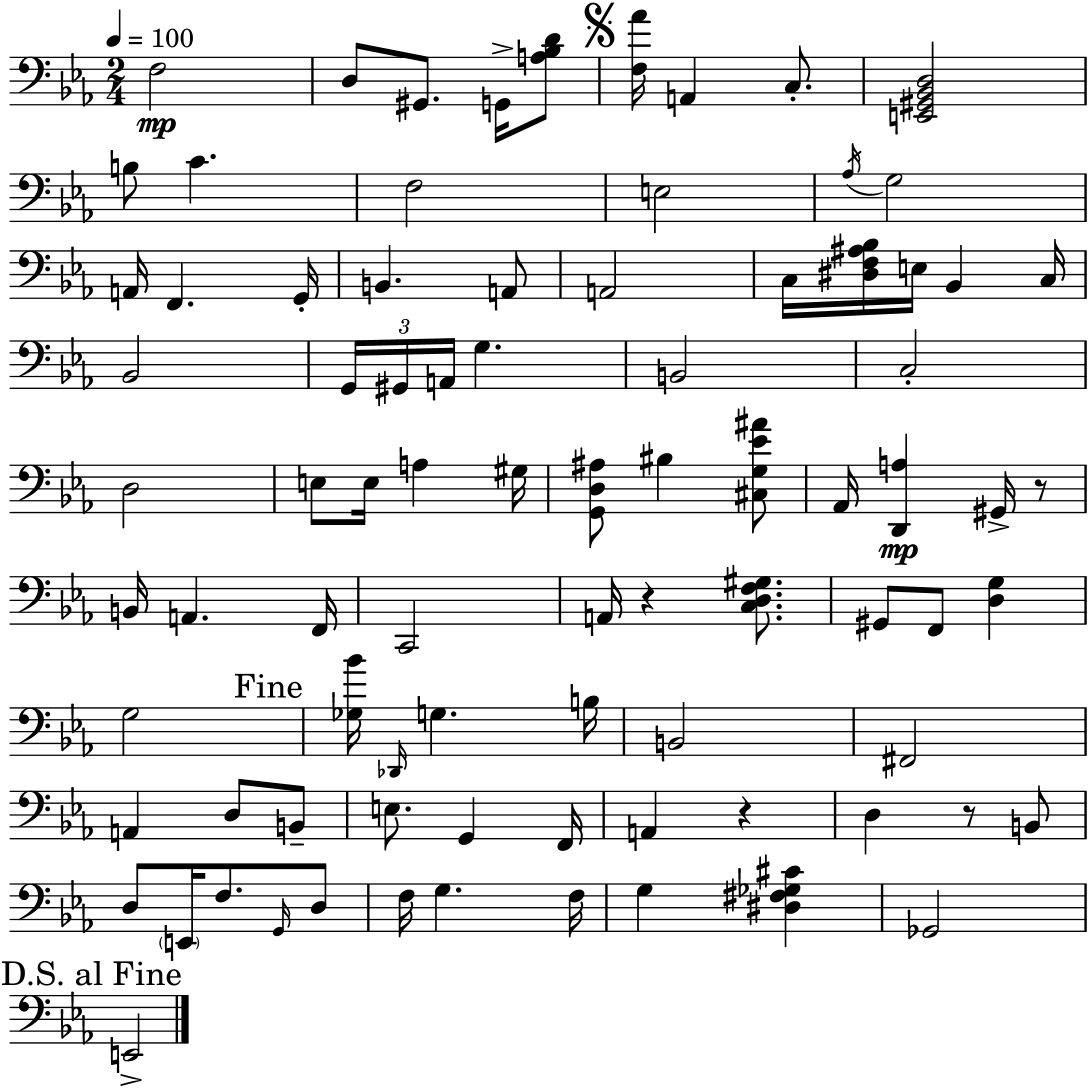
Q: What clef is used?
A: bass